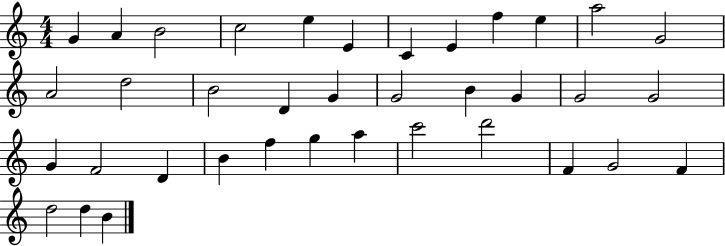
X:1
T:
M:4/4
L:1/8
K:C
G2 A2 B4 | c4 e2 E2 | C2 E2 f2 e2 | a4 G4 |
A4 d4 | B4 D2 G2 | G4 B2 G2 | G4 G4 |
G2 F4 D2 | B2 f2 g2 a2 | c'4 d'4 | F2 G4 F2 |
d4 d2 B2 |]